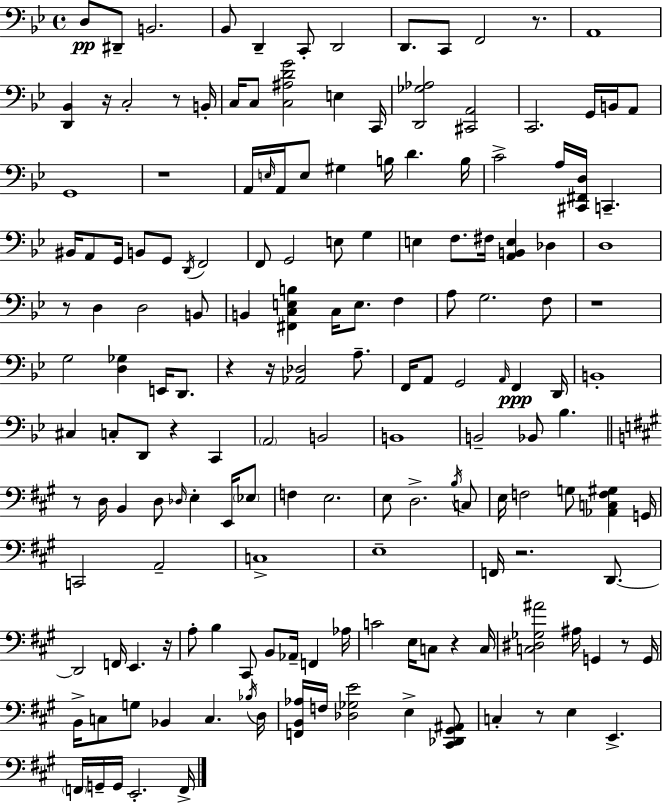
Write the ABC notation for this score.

X:1
T:
M:C
L:1/8
K:Gm clef=bass
!pp!D, !tenuto!^D,, =B,,6 | B,, !tenuto!D,,2 .C,, D,,4 | D,,3/2 C,, F,,4 z3/2 | A,,8 |
[D,,B,,]2 z/2 .C,4 z .=B,,/2 | C,/2 C, [C,^A,DG]4 =E,2 C,,/2 | [D,,_G,_A,]4 [^C,,=A,,]4 | C,,6 G,,/2 =B,,/2 A,, |
G,,8 | z8 | A,,/2 {=E,/2} A,,/2 =E, ^G,2 =B,/2 D3 =B,/2 | !accent!C4 A,/2 [^C,,^F,,D,]/2 !tenuto!=C,,3 |
^B,,/2 A,, G,,/2 =B,, G,, {/D,,/2} F,,4 | F,, G,,4 =E, G,2 | =E,2 F,3/2 ^F,/2 [A,,=B,,=E,]2 _D,2 | D,8 |
z D,2 D,4 =B,, | =B,,2 [^F,,C,=E,=B,]2 C,/2 =E,3/2 =F,2 | A, G,6 F, | z8 |
G,4 [D,_G,]2 =E,,/2 D,,3/2 | z2 z/2 [_A,,_D,]4 !tenuto!=A,3/2 | F,,/2 A,, G,,4 {A,,/2} !ppp!F,,2 D,,/2 | .=B,,8 |
^C,2 .=C, D,, z2 =C,,2 | A,,4 =B,,4 | =B,,8 | !tenuto!=B,,4 _B,, _B,3 ||
K:A clef=bass
z D,/2 B,,2 D, {_D,/2} .E,2 E,,/2 _E, | =F,2 E,6 | E, !accent!D,6 {/B,/2} =C, | E,/2 =F,4 =G, [_A,,=C,=F,^G,]2 =G,,/2 |
=C,,4 !tenuto!A,,4 | !accent!=C,8 | !tenuto!E,8 | =F,,/2 z6 D,,3/2- |
D,,4 =F,,/2 E,,3 z/2 | .A, B,2 C,, B,, !tenuto!_A,,/2 =F,,2 _A,/2 | =C4 E,/2 =C, z2 =C,/2 | [=C,^D,_G,^A]4 ^A,/2 =G,,2 z =G,,/2 |
!accent!B,,/2 =C, =G, _B,,2 =C,3 {/_B,/2} D,/2 | [=F,,B,,_A,]/2 =F,/2 [_D,_G,E]4 !accent!E,2 [C,,_D,,^G,,^A,,] | .=C,2 z E,2 !accent!E,,3 | =F,,/2 !tenuto!=G,,/2 =G,,/2 .E,,6 !accent!=F,,/2 |]